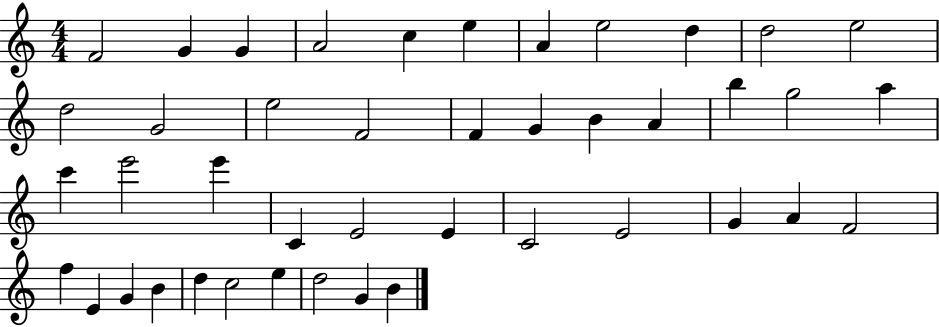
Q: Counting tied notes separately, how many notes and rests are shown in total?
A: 43